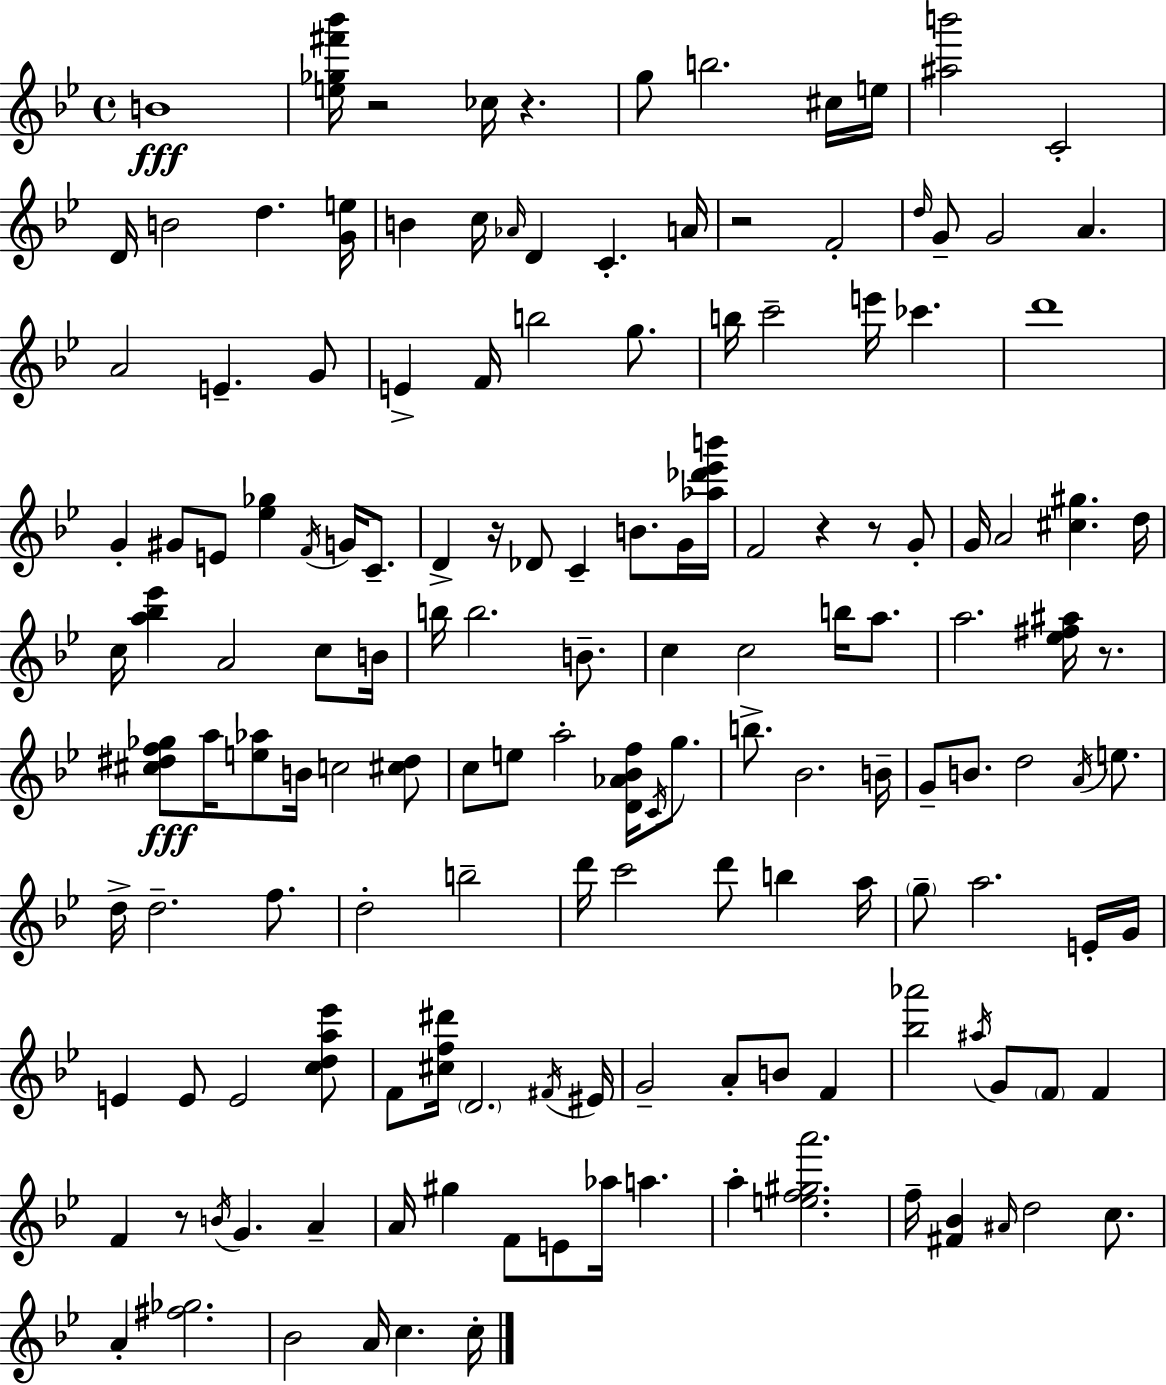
B4/w [E5,Gb5,F#6,Bb6]/s R/h Cb5/s R/q. G5/e B5/h. C#5/s E5/s [A#5,B6]/h C4/h D4/s B4/h D5/q. [G4,E5]/s B4/q C5/s {Ab4/s} D4/q C4/q. A4/s R/h F4/h {D5/s} G4/e G4/h A4/q. A4/h E4/q. G4/e E4/q F4/s B5/h G5/e. B5/s C6/h E6/s Cb6/q. D6/w G4/q G#4/e E4/e [Eb5,Gb5]/q {F4/s} G4/s C4/e. D4/q R/s Db4/e C4/q B4/e. G4/s [Ab5,Db6,Eb6,B6]/s F4/h R/q R/e G4/e G4/s A4/h [C#5,G#5]/q. D5/s C5/s [A5,Bb5,Eb6]/q A4/h C5/e B4/s B5/s B5/h. B4/e. C5/q C5/h B5/s A5/e. A5/h. [Eb5,F#5,A#5]/s R/e. [C#5,D#5,F5,Gb5]/e A5/s [E5,Ab5]/e B4/s C5/h [C#5,D#5]/e C5/e E5/e A5/h [D4,Ab4,Bb4,F5]/s {C4/s} G5/e. B5/e. Bb4/h. B4/s G4/e B4/e. D5/h {A4/s} E5/e. D5/s D5/h. F5/e. D5/h B5/h D6/s C6/h D6/e B5/q A5/s G5/e A5/h. E4/s G4/s E4/q E4/e E4/h [C5,D5,A5,Eb6]/e F4/e [C#5,F5,D#6]/s D4/h. {F#4/s} E#4/s G4/h A4/e B4/e F4/q [Bb5,Ab6]/h {A#5/s} G4/e F4/e F4/q F4/q R/e {B4/s} G4/q. A4/q A4/s G#5/q F4/e E4/e Ab5/s A5/q. A5/q [E5,F5,G#5,A6]/h. F5/s [F#4,Bb4]/q {A#4/s} D5/h C5/e. A4/q [F#5,Gb5]/h. Bb4/h A4/s C5/q. C5/s